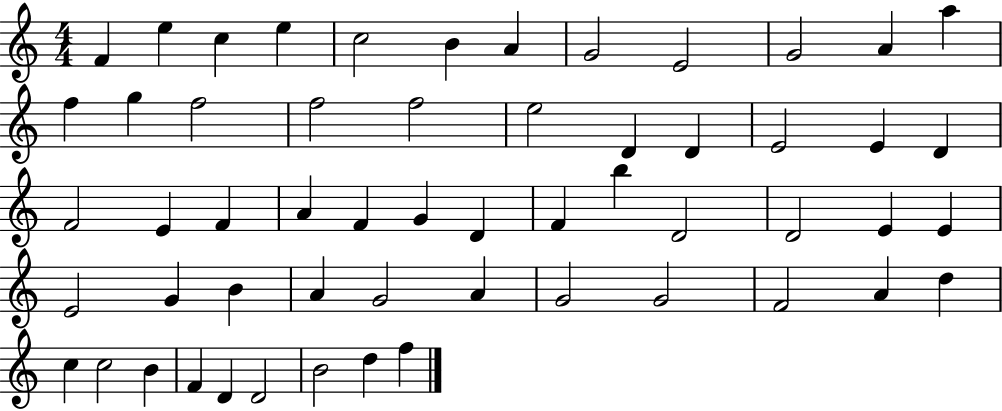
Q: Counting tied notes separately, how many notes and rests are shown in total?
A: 56